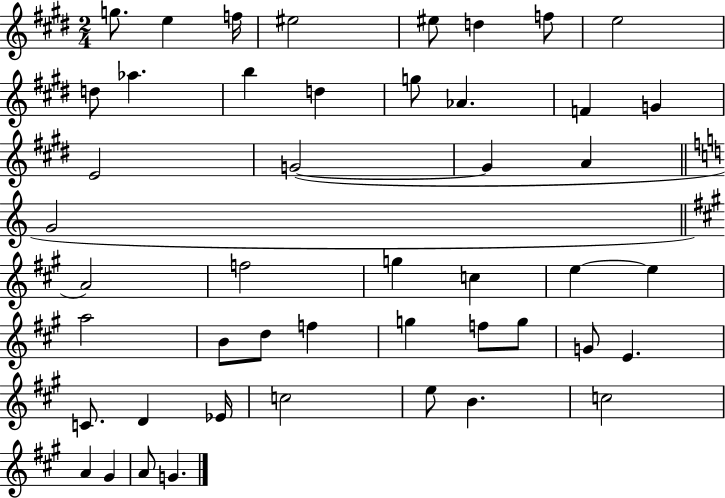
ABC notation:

X:1
T:
M:2/4
L:1/8
K:E
=g3/2 e2 =f/2 | ^e4 | ^e =d2 =f | e4 |
=d _a3 | b2 =d2 | =g _A3 | =F2 =G2 |
E4 | (=G4- | =G2 A2 ||
K:C
G4 ||
K:A
A4) | =f4 | =g2 =c2 | e2- e2 |
a4 | B d =f2 | =g2 =f =g | =G E3 |
=C3/2 D2 _E/2 | =c4 | e B3 | =c4 |
A2 G2 | A =G3 |]